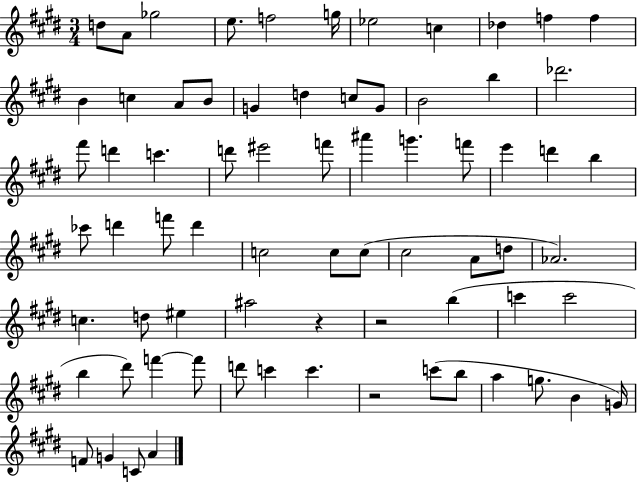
D5/e A4/e Gb5/h E5/e. F5/h G5/s Eb5/h C5/q Db5/q F5/q F5/q B4/q C5/q A4/e B4/e G4/q D5/q C5/e G4/e B4/h B5/q Db6/h. F#6/e D6/q C6/q. D6/e E#6/h F6/e A#6/q G6/q. F6/e E6/q D6/q B5/q Cb6/e D6/q F6/e D6/q C5/h C5/e C5/e C#5/h A4/e D5/e Ab4/h. C5/q. D5/e E#5/q A#5/h R/q R/h B5/q C6/q C6/h B5/q D#6/e F6/q F6/e D6/e C6/q C6/q. R/h C6/e B5/e A5/q G5/e. B4/q G4/s F4/e G4/q C4/e A4/q